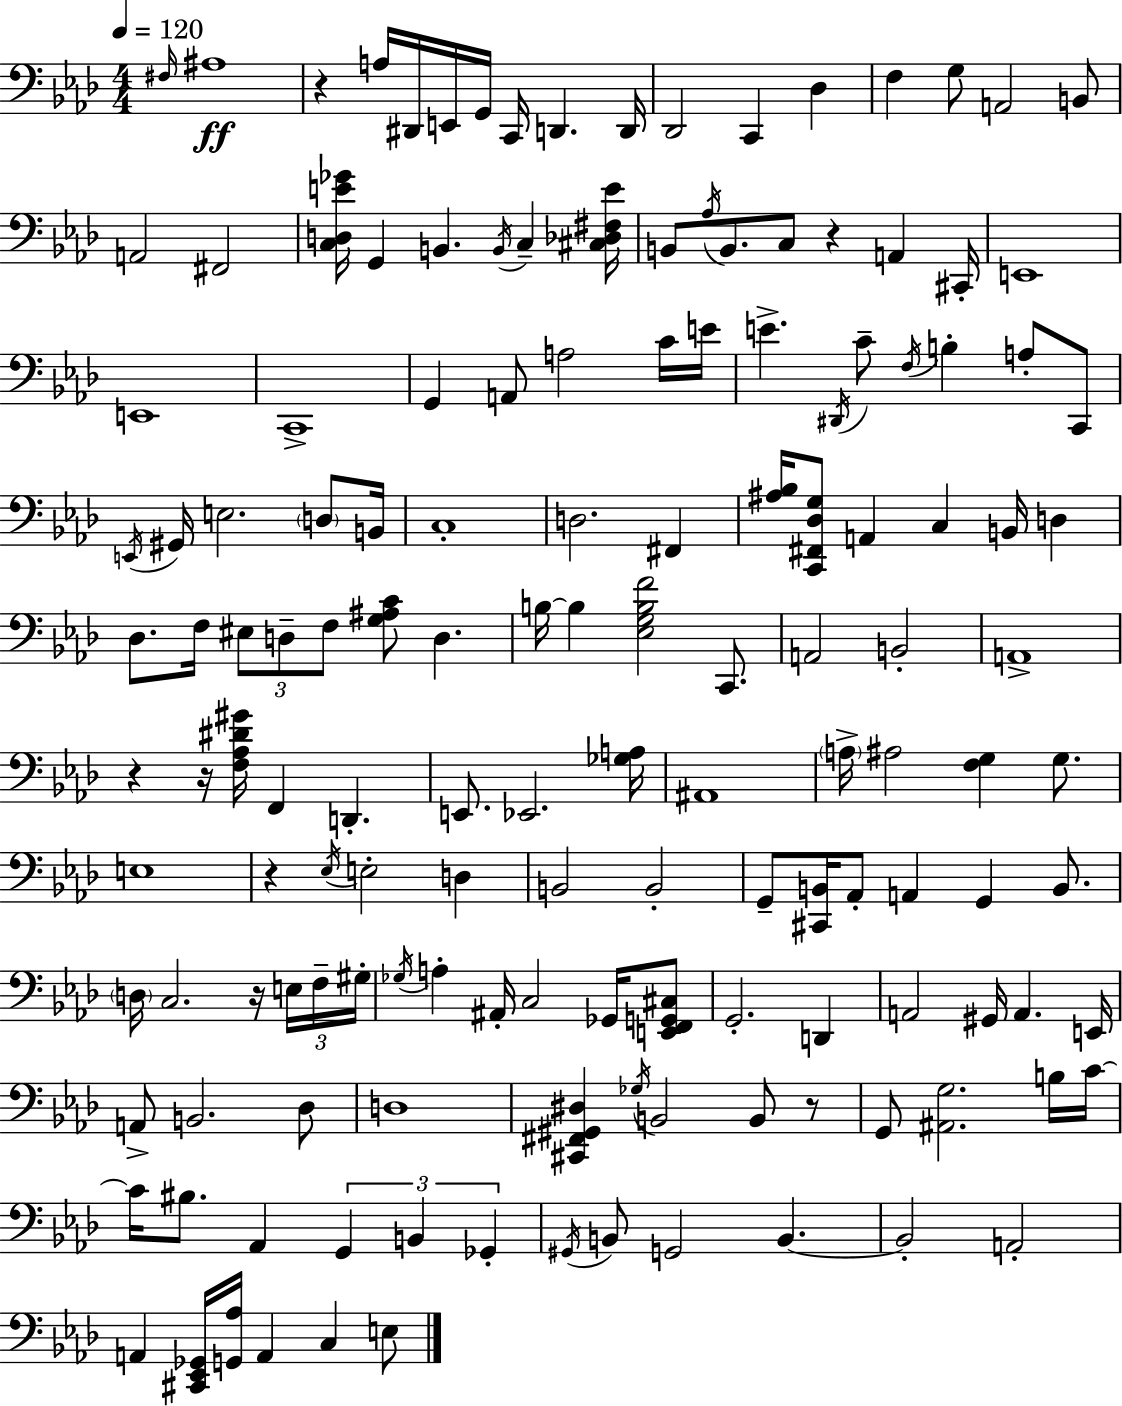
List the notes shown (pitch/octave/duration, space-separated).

{F#3/s} A#3/w R/q A3/s D#2/s E2/s G2/s C2/s D2/q. D2/s Db2/h C2/q Db3/q F3/q G3/e A2/h B2/e A2/h F#2/h [C3,D3,E4,Gb4]/s G2/q B2/q. {B2/s} C3/q [C#3,Db3,F#3,E4]/s B2/e {Ab3/s} B2/e. C3/e R/q A2/q C#2/s E2/w E2/w C2/w G2/q A2/e A3/h C4/s E4/s E4/q. {D#2/s} C4/e {F3/s} B3/q A3/e C2/e {E2/s} G#2/s E3/h. D3/e B2/s C3/w D3/h. F#2/q [A#3,Bb3]/s [C2,F#2,Db3,G3]/e A2/q C3/q B2/s D3/q Db3/e. F3/s 3(E#3/e D3/e F3/e) [G3,A#3,C4]/e D3/q. B3/s B3/q [Eb3,G3,B3,F4]/h C2/e. A2/h B2/h A2/w R/q R/s [F3,Ab3,D#4,G#4]/s F2/q D2/q. E2/e. Eb2/h. [Gb3,A3]/s A#2/w A3/s A#3/h [F3,G3]/q G3/e. E3/w R/q {Eb3/s} E3/h D3/q B2/h B2/h G2/e [C#2,B2]/s Ab2/e A2/q G2/q B2/e. D3/s C3/h. R/s 3(E3/s F3/s G#3/s) {Gb3/s} A3/q A#2/s C3/h Gb2/s [E2,F2,G2,C#3]/e G2/h. D2/q A2/h G#2/s A2/q. E2/s A2/e B2/h. Db3/e D3/w [C#2,F#2,G#2,D#3]/q {Gb3/s} B2/h B2/e R/e G2/e [A#2,G3]/h. B3/s C4/s C4/s B#3/e. Ab2/q 3(G2/q B2/q Gb2/q) {G#2/s} B2/e G2/h B2/q. B2/h A2/h A2/q [C#2,Eb2,Gb2]/s [G2,Ab3]/s A2/q C3/q E3/e